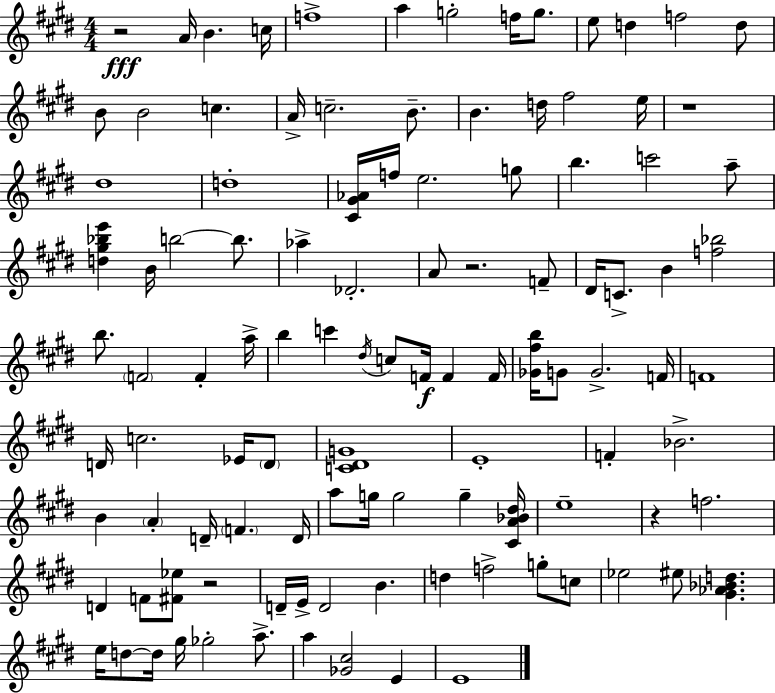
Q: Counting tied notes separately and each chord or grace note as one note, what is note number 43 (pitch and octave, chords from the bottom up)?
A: [F5,Bb5]